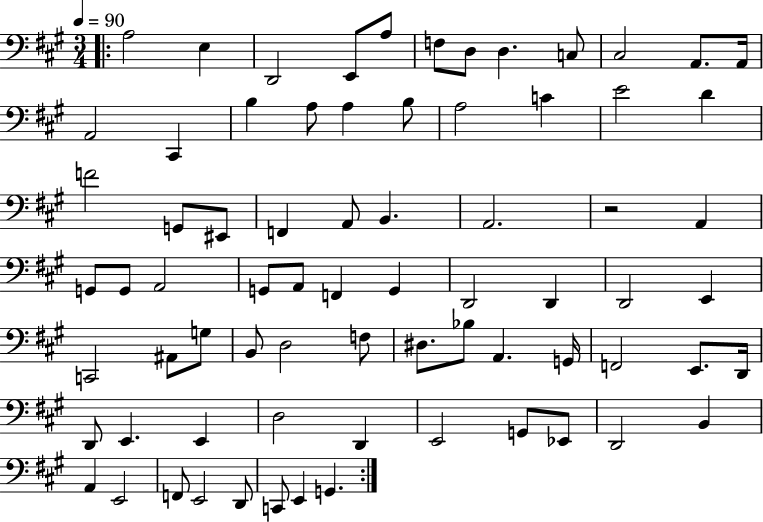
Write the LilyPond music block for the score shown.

{
  \clef bass
  \numericTimeSignature
  \time 3/4
  \key a \major
  \tempo 4 = 90
  \repeat volta 2 { \bar ".|:" a2 e4 | d,2 e,8 a8 | f8 d8 d4. c8 | cis2 a,8. a,16 | \break a,2 cis,4 | b4 a8 a4 b8 | a2 c'4 | e'2 d'4 | \break f'2 g,8 eis,8 | f,4 a,8 b,4. | a,2. | r2 a,4 | \break g,8 g,8 a,2 | g,8 a,8 f,4 g,4 | d,2 d,4 | d,2 e,4 | \break c,2 ais,8 g8 | b,8 d2 f8 | dis8. bes8 a,4. g,16 | f,2 e,8. d,16 | \break d,8 e,4. e,4 | d2 d,4 | e,2 g,8 ees,8 | d,2 b,4 | \break a,4 e,2 | f,8 e,2 d,8 | c,8 e,4 g,4. | }
}